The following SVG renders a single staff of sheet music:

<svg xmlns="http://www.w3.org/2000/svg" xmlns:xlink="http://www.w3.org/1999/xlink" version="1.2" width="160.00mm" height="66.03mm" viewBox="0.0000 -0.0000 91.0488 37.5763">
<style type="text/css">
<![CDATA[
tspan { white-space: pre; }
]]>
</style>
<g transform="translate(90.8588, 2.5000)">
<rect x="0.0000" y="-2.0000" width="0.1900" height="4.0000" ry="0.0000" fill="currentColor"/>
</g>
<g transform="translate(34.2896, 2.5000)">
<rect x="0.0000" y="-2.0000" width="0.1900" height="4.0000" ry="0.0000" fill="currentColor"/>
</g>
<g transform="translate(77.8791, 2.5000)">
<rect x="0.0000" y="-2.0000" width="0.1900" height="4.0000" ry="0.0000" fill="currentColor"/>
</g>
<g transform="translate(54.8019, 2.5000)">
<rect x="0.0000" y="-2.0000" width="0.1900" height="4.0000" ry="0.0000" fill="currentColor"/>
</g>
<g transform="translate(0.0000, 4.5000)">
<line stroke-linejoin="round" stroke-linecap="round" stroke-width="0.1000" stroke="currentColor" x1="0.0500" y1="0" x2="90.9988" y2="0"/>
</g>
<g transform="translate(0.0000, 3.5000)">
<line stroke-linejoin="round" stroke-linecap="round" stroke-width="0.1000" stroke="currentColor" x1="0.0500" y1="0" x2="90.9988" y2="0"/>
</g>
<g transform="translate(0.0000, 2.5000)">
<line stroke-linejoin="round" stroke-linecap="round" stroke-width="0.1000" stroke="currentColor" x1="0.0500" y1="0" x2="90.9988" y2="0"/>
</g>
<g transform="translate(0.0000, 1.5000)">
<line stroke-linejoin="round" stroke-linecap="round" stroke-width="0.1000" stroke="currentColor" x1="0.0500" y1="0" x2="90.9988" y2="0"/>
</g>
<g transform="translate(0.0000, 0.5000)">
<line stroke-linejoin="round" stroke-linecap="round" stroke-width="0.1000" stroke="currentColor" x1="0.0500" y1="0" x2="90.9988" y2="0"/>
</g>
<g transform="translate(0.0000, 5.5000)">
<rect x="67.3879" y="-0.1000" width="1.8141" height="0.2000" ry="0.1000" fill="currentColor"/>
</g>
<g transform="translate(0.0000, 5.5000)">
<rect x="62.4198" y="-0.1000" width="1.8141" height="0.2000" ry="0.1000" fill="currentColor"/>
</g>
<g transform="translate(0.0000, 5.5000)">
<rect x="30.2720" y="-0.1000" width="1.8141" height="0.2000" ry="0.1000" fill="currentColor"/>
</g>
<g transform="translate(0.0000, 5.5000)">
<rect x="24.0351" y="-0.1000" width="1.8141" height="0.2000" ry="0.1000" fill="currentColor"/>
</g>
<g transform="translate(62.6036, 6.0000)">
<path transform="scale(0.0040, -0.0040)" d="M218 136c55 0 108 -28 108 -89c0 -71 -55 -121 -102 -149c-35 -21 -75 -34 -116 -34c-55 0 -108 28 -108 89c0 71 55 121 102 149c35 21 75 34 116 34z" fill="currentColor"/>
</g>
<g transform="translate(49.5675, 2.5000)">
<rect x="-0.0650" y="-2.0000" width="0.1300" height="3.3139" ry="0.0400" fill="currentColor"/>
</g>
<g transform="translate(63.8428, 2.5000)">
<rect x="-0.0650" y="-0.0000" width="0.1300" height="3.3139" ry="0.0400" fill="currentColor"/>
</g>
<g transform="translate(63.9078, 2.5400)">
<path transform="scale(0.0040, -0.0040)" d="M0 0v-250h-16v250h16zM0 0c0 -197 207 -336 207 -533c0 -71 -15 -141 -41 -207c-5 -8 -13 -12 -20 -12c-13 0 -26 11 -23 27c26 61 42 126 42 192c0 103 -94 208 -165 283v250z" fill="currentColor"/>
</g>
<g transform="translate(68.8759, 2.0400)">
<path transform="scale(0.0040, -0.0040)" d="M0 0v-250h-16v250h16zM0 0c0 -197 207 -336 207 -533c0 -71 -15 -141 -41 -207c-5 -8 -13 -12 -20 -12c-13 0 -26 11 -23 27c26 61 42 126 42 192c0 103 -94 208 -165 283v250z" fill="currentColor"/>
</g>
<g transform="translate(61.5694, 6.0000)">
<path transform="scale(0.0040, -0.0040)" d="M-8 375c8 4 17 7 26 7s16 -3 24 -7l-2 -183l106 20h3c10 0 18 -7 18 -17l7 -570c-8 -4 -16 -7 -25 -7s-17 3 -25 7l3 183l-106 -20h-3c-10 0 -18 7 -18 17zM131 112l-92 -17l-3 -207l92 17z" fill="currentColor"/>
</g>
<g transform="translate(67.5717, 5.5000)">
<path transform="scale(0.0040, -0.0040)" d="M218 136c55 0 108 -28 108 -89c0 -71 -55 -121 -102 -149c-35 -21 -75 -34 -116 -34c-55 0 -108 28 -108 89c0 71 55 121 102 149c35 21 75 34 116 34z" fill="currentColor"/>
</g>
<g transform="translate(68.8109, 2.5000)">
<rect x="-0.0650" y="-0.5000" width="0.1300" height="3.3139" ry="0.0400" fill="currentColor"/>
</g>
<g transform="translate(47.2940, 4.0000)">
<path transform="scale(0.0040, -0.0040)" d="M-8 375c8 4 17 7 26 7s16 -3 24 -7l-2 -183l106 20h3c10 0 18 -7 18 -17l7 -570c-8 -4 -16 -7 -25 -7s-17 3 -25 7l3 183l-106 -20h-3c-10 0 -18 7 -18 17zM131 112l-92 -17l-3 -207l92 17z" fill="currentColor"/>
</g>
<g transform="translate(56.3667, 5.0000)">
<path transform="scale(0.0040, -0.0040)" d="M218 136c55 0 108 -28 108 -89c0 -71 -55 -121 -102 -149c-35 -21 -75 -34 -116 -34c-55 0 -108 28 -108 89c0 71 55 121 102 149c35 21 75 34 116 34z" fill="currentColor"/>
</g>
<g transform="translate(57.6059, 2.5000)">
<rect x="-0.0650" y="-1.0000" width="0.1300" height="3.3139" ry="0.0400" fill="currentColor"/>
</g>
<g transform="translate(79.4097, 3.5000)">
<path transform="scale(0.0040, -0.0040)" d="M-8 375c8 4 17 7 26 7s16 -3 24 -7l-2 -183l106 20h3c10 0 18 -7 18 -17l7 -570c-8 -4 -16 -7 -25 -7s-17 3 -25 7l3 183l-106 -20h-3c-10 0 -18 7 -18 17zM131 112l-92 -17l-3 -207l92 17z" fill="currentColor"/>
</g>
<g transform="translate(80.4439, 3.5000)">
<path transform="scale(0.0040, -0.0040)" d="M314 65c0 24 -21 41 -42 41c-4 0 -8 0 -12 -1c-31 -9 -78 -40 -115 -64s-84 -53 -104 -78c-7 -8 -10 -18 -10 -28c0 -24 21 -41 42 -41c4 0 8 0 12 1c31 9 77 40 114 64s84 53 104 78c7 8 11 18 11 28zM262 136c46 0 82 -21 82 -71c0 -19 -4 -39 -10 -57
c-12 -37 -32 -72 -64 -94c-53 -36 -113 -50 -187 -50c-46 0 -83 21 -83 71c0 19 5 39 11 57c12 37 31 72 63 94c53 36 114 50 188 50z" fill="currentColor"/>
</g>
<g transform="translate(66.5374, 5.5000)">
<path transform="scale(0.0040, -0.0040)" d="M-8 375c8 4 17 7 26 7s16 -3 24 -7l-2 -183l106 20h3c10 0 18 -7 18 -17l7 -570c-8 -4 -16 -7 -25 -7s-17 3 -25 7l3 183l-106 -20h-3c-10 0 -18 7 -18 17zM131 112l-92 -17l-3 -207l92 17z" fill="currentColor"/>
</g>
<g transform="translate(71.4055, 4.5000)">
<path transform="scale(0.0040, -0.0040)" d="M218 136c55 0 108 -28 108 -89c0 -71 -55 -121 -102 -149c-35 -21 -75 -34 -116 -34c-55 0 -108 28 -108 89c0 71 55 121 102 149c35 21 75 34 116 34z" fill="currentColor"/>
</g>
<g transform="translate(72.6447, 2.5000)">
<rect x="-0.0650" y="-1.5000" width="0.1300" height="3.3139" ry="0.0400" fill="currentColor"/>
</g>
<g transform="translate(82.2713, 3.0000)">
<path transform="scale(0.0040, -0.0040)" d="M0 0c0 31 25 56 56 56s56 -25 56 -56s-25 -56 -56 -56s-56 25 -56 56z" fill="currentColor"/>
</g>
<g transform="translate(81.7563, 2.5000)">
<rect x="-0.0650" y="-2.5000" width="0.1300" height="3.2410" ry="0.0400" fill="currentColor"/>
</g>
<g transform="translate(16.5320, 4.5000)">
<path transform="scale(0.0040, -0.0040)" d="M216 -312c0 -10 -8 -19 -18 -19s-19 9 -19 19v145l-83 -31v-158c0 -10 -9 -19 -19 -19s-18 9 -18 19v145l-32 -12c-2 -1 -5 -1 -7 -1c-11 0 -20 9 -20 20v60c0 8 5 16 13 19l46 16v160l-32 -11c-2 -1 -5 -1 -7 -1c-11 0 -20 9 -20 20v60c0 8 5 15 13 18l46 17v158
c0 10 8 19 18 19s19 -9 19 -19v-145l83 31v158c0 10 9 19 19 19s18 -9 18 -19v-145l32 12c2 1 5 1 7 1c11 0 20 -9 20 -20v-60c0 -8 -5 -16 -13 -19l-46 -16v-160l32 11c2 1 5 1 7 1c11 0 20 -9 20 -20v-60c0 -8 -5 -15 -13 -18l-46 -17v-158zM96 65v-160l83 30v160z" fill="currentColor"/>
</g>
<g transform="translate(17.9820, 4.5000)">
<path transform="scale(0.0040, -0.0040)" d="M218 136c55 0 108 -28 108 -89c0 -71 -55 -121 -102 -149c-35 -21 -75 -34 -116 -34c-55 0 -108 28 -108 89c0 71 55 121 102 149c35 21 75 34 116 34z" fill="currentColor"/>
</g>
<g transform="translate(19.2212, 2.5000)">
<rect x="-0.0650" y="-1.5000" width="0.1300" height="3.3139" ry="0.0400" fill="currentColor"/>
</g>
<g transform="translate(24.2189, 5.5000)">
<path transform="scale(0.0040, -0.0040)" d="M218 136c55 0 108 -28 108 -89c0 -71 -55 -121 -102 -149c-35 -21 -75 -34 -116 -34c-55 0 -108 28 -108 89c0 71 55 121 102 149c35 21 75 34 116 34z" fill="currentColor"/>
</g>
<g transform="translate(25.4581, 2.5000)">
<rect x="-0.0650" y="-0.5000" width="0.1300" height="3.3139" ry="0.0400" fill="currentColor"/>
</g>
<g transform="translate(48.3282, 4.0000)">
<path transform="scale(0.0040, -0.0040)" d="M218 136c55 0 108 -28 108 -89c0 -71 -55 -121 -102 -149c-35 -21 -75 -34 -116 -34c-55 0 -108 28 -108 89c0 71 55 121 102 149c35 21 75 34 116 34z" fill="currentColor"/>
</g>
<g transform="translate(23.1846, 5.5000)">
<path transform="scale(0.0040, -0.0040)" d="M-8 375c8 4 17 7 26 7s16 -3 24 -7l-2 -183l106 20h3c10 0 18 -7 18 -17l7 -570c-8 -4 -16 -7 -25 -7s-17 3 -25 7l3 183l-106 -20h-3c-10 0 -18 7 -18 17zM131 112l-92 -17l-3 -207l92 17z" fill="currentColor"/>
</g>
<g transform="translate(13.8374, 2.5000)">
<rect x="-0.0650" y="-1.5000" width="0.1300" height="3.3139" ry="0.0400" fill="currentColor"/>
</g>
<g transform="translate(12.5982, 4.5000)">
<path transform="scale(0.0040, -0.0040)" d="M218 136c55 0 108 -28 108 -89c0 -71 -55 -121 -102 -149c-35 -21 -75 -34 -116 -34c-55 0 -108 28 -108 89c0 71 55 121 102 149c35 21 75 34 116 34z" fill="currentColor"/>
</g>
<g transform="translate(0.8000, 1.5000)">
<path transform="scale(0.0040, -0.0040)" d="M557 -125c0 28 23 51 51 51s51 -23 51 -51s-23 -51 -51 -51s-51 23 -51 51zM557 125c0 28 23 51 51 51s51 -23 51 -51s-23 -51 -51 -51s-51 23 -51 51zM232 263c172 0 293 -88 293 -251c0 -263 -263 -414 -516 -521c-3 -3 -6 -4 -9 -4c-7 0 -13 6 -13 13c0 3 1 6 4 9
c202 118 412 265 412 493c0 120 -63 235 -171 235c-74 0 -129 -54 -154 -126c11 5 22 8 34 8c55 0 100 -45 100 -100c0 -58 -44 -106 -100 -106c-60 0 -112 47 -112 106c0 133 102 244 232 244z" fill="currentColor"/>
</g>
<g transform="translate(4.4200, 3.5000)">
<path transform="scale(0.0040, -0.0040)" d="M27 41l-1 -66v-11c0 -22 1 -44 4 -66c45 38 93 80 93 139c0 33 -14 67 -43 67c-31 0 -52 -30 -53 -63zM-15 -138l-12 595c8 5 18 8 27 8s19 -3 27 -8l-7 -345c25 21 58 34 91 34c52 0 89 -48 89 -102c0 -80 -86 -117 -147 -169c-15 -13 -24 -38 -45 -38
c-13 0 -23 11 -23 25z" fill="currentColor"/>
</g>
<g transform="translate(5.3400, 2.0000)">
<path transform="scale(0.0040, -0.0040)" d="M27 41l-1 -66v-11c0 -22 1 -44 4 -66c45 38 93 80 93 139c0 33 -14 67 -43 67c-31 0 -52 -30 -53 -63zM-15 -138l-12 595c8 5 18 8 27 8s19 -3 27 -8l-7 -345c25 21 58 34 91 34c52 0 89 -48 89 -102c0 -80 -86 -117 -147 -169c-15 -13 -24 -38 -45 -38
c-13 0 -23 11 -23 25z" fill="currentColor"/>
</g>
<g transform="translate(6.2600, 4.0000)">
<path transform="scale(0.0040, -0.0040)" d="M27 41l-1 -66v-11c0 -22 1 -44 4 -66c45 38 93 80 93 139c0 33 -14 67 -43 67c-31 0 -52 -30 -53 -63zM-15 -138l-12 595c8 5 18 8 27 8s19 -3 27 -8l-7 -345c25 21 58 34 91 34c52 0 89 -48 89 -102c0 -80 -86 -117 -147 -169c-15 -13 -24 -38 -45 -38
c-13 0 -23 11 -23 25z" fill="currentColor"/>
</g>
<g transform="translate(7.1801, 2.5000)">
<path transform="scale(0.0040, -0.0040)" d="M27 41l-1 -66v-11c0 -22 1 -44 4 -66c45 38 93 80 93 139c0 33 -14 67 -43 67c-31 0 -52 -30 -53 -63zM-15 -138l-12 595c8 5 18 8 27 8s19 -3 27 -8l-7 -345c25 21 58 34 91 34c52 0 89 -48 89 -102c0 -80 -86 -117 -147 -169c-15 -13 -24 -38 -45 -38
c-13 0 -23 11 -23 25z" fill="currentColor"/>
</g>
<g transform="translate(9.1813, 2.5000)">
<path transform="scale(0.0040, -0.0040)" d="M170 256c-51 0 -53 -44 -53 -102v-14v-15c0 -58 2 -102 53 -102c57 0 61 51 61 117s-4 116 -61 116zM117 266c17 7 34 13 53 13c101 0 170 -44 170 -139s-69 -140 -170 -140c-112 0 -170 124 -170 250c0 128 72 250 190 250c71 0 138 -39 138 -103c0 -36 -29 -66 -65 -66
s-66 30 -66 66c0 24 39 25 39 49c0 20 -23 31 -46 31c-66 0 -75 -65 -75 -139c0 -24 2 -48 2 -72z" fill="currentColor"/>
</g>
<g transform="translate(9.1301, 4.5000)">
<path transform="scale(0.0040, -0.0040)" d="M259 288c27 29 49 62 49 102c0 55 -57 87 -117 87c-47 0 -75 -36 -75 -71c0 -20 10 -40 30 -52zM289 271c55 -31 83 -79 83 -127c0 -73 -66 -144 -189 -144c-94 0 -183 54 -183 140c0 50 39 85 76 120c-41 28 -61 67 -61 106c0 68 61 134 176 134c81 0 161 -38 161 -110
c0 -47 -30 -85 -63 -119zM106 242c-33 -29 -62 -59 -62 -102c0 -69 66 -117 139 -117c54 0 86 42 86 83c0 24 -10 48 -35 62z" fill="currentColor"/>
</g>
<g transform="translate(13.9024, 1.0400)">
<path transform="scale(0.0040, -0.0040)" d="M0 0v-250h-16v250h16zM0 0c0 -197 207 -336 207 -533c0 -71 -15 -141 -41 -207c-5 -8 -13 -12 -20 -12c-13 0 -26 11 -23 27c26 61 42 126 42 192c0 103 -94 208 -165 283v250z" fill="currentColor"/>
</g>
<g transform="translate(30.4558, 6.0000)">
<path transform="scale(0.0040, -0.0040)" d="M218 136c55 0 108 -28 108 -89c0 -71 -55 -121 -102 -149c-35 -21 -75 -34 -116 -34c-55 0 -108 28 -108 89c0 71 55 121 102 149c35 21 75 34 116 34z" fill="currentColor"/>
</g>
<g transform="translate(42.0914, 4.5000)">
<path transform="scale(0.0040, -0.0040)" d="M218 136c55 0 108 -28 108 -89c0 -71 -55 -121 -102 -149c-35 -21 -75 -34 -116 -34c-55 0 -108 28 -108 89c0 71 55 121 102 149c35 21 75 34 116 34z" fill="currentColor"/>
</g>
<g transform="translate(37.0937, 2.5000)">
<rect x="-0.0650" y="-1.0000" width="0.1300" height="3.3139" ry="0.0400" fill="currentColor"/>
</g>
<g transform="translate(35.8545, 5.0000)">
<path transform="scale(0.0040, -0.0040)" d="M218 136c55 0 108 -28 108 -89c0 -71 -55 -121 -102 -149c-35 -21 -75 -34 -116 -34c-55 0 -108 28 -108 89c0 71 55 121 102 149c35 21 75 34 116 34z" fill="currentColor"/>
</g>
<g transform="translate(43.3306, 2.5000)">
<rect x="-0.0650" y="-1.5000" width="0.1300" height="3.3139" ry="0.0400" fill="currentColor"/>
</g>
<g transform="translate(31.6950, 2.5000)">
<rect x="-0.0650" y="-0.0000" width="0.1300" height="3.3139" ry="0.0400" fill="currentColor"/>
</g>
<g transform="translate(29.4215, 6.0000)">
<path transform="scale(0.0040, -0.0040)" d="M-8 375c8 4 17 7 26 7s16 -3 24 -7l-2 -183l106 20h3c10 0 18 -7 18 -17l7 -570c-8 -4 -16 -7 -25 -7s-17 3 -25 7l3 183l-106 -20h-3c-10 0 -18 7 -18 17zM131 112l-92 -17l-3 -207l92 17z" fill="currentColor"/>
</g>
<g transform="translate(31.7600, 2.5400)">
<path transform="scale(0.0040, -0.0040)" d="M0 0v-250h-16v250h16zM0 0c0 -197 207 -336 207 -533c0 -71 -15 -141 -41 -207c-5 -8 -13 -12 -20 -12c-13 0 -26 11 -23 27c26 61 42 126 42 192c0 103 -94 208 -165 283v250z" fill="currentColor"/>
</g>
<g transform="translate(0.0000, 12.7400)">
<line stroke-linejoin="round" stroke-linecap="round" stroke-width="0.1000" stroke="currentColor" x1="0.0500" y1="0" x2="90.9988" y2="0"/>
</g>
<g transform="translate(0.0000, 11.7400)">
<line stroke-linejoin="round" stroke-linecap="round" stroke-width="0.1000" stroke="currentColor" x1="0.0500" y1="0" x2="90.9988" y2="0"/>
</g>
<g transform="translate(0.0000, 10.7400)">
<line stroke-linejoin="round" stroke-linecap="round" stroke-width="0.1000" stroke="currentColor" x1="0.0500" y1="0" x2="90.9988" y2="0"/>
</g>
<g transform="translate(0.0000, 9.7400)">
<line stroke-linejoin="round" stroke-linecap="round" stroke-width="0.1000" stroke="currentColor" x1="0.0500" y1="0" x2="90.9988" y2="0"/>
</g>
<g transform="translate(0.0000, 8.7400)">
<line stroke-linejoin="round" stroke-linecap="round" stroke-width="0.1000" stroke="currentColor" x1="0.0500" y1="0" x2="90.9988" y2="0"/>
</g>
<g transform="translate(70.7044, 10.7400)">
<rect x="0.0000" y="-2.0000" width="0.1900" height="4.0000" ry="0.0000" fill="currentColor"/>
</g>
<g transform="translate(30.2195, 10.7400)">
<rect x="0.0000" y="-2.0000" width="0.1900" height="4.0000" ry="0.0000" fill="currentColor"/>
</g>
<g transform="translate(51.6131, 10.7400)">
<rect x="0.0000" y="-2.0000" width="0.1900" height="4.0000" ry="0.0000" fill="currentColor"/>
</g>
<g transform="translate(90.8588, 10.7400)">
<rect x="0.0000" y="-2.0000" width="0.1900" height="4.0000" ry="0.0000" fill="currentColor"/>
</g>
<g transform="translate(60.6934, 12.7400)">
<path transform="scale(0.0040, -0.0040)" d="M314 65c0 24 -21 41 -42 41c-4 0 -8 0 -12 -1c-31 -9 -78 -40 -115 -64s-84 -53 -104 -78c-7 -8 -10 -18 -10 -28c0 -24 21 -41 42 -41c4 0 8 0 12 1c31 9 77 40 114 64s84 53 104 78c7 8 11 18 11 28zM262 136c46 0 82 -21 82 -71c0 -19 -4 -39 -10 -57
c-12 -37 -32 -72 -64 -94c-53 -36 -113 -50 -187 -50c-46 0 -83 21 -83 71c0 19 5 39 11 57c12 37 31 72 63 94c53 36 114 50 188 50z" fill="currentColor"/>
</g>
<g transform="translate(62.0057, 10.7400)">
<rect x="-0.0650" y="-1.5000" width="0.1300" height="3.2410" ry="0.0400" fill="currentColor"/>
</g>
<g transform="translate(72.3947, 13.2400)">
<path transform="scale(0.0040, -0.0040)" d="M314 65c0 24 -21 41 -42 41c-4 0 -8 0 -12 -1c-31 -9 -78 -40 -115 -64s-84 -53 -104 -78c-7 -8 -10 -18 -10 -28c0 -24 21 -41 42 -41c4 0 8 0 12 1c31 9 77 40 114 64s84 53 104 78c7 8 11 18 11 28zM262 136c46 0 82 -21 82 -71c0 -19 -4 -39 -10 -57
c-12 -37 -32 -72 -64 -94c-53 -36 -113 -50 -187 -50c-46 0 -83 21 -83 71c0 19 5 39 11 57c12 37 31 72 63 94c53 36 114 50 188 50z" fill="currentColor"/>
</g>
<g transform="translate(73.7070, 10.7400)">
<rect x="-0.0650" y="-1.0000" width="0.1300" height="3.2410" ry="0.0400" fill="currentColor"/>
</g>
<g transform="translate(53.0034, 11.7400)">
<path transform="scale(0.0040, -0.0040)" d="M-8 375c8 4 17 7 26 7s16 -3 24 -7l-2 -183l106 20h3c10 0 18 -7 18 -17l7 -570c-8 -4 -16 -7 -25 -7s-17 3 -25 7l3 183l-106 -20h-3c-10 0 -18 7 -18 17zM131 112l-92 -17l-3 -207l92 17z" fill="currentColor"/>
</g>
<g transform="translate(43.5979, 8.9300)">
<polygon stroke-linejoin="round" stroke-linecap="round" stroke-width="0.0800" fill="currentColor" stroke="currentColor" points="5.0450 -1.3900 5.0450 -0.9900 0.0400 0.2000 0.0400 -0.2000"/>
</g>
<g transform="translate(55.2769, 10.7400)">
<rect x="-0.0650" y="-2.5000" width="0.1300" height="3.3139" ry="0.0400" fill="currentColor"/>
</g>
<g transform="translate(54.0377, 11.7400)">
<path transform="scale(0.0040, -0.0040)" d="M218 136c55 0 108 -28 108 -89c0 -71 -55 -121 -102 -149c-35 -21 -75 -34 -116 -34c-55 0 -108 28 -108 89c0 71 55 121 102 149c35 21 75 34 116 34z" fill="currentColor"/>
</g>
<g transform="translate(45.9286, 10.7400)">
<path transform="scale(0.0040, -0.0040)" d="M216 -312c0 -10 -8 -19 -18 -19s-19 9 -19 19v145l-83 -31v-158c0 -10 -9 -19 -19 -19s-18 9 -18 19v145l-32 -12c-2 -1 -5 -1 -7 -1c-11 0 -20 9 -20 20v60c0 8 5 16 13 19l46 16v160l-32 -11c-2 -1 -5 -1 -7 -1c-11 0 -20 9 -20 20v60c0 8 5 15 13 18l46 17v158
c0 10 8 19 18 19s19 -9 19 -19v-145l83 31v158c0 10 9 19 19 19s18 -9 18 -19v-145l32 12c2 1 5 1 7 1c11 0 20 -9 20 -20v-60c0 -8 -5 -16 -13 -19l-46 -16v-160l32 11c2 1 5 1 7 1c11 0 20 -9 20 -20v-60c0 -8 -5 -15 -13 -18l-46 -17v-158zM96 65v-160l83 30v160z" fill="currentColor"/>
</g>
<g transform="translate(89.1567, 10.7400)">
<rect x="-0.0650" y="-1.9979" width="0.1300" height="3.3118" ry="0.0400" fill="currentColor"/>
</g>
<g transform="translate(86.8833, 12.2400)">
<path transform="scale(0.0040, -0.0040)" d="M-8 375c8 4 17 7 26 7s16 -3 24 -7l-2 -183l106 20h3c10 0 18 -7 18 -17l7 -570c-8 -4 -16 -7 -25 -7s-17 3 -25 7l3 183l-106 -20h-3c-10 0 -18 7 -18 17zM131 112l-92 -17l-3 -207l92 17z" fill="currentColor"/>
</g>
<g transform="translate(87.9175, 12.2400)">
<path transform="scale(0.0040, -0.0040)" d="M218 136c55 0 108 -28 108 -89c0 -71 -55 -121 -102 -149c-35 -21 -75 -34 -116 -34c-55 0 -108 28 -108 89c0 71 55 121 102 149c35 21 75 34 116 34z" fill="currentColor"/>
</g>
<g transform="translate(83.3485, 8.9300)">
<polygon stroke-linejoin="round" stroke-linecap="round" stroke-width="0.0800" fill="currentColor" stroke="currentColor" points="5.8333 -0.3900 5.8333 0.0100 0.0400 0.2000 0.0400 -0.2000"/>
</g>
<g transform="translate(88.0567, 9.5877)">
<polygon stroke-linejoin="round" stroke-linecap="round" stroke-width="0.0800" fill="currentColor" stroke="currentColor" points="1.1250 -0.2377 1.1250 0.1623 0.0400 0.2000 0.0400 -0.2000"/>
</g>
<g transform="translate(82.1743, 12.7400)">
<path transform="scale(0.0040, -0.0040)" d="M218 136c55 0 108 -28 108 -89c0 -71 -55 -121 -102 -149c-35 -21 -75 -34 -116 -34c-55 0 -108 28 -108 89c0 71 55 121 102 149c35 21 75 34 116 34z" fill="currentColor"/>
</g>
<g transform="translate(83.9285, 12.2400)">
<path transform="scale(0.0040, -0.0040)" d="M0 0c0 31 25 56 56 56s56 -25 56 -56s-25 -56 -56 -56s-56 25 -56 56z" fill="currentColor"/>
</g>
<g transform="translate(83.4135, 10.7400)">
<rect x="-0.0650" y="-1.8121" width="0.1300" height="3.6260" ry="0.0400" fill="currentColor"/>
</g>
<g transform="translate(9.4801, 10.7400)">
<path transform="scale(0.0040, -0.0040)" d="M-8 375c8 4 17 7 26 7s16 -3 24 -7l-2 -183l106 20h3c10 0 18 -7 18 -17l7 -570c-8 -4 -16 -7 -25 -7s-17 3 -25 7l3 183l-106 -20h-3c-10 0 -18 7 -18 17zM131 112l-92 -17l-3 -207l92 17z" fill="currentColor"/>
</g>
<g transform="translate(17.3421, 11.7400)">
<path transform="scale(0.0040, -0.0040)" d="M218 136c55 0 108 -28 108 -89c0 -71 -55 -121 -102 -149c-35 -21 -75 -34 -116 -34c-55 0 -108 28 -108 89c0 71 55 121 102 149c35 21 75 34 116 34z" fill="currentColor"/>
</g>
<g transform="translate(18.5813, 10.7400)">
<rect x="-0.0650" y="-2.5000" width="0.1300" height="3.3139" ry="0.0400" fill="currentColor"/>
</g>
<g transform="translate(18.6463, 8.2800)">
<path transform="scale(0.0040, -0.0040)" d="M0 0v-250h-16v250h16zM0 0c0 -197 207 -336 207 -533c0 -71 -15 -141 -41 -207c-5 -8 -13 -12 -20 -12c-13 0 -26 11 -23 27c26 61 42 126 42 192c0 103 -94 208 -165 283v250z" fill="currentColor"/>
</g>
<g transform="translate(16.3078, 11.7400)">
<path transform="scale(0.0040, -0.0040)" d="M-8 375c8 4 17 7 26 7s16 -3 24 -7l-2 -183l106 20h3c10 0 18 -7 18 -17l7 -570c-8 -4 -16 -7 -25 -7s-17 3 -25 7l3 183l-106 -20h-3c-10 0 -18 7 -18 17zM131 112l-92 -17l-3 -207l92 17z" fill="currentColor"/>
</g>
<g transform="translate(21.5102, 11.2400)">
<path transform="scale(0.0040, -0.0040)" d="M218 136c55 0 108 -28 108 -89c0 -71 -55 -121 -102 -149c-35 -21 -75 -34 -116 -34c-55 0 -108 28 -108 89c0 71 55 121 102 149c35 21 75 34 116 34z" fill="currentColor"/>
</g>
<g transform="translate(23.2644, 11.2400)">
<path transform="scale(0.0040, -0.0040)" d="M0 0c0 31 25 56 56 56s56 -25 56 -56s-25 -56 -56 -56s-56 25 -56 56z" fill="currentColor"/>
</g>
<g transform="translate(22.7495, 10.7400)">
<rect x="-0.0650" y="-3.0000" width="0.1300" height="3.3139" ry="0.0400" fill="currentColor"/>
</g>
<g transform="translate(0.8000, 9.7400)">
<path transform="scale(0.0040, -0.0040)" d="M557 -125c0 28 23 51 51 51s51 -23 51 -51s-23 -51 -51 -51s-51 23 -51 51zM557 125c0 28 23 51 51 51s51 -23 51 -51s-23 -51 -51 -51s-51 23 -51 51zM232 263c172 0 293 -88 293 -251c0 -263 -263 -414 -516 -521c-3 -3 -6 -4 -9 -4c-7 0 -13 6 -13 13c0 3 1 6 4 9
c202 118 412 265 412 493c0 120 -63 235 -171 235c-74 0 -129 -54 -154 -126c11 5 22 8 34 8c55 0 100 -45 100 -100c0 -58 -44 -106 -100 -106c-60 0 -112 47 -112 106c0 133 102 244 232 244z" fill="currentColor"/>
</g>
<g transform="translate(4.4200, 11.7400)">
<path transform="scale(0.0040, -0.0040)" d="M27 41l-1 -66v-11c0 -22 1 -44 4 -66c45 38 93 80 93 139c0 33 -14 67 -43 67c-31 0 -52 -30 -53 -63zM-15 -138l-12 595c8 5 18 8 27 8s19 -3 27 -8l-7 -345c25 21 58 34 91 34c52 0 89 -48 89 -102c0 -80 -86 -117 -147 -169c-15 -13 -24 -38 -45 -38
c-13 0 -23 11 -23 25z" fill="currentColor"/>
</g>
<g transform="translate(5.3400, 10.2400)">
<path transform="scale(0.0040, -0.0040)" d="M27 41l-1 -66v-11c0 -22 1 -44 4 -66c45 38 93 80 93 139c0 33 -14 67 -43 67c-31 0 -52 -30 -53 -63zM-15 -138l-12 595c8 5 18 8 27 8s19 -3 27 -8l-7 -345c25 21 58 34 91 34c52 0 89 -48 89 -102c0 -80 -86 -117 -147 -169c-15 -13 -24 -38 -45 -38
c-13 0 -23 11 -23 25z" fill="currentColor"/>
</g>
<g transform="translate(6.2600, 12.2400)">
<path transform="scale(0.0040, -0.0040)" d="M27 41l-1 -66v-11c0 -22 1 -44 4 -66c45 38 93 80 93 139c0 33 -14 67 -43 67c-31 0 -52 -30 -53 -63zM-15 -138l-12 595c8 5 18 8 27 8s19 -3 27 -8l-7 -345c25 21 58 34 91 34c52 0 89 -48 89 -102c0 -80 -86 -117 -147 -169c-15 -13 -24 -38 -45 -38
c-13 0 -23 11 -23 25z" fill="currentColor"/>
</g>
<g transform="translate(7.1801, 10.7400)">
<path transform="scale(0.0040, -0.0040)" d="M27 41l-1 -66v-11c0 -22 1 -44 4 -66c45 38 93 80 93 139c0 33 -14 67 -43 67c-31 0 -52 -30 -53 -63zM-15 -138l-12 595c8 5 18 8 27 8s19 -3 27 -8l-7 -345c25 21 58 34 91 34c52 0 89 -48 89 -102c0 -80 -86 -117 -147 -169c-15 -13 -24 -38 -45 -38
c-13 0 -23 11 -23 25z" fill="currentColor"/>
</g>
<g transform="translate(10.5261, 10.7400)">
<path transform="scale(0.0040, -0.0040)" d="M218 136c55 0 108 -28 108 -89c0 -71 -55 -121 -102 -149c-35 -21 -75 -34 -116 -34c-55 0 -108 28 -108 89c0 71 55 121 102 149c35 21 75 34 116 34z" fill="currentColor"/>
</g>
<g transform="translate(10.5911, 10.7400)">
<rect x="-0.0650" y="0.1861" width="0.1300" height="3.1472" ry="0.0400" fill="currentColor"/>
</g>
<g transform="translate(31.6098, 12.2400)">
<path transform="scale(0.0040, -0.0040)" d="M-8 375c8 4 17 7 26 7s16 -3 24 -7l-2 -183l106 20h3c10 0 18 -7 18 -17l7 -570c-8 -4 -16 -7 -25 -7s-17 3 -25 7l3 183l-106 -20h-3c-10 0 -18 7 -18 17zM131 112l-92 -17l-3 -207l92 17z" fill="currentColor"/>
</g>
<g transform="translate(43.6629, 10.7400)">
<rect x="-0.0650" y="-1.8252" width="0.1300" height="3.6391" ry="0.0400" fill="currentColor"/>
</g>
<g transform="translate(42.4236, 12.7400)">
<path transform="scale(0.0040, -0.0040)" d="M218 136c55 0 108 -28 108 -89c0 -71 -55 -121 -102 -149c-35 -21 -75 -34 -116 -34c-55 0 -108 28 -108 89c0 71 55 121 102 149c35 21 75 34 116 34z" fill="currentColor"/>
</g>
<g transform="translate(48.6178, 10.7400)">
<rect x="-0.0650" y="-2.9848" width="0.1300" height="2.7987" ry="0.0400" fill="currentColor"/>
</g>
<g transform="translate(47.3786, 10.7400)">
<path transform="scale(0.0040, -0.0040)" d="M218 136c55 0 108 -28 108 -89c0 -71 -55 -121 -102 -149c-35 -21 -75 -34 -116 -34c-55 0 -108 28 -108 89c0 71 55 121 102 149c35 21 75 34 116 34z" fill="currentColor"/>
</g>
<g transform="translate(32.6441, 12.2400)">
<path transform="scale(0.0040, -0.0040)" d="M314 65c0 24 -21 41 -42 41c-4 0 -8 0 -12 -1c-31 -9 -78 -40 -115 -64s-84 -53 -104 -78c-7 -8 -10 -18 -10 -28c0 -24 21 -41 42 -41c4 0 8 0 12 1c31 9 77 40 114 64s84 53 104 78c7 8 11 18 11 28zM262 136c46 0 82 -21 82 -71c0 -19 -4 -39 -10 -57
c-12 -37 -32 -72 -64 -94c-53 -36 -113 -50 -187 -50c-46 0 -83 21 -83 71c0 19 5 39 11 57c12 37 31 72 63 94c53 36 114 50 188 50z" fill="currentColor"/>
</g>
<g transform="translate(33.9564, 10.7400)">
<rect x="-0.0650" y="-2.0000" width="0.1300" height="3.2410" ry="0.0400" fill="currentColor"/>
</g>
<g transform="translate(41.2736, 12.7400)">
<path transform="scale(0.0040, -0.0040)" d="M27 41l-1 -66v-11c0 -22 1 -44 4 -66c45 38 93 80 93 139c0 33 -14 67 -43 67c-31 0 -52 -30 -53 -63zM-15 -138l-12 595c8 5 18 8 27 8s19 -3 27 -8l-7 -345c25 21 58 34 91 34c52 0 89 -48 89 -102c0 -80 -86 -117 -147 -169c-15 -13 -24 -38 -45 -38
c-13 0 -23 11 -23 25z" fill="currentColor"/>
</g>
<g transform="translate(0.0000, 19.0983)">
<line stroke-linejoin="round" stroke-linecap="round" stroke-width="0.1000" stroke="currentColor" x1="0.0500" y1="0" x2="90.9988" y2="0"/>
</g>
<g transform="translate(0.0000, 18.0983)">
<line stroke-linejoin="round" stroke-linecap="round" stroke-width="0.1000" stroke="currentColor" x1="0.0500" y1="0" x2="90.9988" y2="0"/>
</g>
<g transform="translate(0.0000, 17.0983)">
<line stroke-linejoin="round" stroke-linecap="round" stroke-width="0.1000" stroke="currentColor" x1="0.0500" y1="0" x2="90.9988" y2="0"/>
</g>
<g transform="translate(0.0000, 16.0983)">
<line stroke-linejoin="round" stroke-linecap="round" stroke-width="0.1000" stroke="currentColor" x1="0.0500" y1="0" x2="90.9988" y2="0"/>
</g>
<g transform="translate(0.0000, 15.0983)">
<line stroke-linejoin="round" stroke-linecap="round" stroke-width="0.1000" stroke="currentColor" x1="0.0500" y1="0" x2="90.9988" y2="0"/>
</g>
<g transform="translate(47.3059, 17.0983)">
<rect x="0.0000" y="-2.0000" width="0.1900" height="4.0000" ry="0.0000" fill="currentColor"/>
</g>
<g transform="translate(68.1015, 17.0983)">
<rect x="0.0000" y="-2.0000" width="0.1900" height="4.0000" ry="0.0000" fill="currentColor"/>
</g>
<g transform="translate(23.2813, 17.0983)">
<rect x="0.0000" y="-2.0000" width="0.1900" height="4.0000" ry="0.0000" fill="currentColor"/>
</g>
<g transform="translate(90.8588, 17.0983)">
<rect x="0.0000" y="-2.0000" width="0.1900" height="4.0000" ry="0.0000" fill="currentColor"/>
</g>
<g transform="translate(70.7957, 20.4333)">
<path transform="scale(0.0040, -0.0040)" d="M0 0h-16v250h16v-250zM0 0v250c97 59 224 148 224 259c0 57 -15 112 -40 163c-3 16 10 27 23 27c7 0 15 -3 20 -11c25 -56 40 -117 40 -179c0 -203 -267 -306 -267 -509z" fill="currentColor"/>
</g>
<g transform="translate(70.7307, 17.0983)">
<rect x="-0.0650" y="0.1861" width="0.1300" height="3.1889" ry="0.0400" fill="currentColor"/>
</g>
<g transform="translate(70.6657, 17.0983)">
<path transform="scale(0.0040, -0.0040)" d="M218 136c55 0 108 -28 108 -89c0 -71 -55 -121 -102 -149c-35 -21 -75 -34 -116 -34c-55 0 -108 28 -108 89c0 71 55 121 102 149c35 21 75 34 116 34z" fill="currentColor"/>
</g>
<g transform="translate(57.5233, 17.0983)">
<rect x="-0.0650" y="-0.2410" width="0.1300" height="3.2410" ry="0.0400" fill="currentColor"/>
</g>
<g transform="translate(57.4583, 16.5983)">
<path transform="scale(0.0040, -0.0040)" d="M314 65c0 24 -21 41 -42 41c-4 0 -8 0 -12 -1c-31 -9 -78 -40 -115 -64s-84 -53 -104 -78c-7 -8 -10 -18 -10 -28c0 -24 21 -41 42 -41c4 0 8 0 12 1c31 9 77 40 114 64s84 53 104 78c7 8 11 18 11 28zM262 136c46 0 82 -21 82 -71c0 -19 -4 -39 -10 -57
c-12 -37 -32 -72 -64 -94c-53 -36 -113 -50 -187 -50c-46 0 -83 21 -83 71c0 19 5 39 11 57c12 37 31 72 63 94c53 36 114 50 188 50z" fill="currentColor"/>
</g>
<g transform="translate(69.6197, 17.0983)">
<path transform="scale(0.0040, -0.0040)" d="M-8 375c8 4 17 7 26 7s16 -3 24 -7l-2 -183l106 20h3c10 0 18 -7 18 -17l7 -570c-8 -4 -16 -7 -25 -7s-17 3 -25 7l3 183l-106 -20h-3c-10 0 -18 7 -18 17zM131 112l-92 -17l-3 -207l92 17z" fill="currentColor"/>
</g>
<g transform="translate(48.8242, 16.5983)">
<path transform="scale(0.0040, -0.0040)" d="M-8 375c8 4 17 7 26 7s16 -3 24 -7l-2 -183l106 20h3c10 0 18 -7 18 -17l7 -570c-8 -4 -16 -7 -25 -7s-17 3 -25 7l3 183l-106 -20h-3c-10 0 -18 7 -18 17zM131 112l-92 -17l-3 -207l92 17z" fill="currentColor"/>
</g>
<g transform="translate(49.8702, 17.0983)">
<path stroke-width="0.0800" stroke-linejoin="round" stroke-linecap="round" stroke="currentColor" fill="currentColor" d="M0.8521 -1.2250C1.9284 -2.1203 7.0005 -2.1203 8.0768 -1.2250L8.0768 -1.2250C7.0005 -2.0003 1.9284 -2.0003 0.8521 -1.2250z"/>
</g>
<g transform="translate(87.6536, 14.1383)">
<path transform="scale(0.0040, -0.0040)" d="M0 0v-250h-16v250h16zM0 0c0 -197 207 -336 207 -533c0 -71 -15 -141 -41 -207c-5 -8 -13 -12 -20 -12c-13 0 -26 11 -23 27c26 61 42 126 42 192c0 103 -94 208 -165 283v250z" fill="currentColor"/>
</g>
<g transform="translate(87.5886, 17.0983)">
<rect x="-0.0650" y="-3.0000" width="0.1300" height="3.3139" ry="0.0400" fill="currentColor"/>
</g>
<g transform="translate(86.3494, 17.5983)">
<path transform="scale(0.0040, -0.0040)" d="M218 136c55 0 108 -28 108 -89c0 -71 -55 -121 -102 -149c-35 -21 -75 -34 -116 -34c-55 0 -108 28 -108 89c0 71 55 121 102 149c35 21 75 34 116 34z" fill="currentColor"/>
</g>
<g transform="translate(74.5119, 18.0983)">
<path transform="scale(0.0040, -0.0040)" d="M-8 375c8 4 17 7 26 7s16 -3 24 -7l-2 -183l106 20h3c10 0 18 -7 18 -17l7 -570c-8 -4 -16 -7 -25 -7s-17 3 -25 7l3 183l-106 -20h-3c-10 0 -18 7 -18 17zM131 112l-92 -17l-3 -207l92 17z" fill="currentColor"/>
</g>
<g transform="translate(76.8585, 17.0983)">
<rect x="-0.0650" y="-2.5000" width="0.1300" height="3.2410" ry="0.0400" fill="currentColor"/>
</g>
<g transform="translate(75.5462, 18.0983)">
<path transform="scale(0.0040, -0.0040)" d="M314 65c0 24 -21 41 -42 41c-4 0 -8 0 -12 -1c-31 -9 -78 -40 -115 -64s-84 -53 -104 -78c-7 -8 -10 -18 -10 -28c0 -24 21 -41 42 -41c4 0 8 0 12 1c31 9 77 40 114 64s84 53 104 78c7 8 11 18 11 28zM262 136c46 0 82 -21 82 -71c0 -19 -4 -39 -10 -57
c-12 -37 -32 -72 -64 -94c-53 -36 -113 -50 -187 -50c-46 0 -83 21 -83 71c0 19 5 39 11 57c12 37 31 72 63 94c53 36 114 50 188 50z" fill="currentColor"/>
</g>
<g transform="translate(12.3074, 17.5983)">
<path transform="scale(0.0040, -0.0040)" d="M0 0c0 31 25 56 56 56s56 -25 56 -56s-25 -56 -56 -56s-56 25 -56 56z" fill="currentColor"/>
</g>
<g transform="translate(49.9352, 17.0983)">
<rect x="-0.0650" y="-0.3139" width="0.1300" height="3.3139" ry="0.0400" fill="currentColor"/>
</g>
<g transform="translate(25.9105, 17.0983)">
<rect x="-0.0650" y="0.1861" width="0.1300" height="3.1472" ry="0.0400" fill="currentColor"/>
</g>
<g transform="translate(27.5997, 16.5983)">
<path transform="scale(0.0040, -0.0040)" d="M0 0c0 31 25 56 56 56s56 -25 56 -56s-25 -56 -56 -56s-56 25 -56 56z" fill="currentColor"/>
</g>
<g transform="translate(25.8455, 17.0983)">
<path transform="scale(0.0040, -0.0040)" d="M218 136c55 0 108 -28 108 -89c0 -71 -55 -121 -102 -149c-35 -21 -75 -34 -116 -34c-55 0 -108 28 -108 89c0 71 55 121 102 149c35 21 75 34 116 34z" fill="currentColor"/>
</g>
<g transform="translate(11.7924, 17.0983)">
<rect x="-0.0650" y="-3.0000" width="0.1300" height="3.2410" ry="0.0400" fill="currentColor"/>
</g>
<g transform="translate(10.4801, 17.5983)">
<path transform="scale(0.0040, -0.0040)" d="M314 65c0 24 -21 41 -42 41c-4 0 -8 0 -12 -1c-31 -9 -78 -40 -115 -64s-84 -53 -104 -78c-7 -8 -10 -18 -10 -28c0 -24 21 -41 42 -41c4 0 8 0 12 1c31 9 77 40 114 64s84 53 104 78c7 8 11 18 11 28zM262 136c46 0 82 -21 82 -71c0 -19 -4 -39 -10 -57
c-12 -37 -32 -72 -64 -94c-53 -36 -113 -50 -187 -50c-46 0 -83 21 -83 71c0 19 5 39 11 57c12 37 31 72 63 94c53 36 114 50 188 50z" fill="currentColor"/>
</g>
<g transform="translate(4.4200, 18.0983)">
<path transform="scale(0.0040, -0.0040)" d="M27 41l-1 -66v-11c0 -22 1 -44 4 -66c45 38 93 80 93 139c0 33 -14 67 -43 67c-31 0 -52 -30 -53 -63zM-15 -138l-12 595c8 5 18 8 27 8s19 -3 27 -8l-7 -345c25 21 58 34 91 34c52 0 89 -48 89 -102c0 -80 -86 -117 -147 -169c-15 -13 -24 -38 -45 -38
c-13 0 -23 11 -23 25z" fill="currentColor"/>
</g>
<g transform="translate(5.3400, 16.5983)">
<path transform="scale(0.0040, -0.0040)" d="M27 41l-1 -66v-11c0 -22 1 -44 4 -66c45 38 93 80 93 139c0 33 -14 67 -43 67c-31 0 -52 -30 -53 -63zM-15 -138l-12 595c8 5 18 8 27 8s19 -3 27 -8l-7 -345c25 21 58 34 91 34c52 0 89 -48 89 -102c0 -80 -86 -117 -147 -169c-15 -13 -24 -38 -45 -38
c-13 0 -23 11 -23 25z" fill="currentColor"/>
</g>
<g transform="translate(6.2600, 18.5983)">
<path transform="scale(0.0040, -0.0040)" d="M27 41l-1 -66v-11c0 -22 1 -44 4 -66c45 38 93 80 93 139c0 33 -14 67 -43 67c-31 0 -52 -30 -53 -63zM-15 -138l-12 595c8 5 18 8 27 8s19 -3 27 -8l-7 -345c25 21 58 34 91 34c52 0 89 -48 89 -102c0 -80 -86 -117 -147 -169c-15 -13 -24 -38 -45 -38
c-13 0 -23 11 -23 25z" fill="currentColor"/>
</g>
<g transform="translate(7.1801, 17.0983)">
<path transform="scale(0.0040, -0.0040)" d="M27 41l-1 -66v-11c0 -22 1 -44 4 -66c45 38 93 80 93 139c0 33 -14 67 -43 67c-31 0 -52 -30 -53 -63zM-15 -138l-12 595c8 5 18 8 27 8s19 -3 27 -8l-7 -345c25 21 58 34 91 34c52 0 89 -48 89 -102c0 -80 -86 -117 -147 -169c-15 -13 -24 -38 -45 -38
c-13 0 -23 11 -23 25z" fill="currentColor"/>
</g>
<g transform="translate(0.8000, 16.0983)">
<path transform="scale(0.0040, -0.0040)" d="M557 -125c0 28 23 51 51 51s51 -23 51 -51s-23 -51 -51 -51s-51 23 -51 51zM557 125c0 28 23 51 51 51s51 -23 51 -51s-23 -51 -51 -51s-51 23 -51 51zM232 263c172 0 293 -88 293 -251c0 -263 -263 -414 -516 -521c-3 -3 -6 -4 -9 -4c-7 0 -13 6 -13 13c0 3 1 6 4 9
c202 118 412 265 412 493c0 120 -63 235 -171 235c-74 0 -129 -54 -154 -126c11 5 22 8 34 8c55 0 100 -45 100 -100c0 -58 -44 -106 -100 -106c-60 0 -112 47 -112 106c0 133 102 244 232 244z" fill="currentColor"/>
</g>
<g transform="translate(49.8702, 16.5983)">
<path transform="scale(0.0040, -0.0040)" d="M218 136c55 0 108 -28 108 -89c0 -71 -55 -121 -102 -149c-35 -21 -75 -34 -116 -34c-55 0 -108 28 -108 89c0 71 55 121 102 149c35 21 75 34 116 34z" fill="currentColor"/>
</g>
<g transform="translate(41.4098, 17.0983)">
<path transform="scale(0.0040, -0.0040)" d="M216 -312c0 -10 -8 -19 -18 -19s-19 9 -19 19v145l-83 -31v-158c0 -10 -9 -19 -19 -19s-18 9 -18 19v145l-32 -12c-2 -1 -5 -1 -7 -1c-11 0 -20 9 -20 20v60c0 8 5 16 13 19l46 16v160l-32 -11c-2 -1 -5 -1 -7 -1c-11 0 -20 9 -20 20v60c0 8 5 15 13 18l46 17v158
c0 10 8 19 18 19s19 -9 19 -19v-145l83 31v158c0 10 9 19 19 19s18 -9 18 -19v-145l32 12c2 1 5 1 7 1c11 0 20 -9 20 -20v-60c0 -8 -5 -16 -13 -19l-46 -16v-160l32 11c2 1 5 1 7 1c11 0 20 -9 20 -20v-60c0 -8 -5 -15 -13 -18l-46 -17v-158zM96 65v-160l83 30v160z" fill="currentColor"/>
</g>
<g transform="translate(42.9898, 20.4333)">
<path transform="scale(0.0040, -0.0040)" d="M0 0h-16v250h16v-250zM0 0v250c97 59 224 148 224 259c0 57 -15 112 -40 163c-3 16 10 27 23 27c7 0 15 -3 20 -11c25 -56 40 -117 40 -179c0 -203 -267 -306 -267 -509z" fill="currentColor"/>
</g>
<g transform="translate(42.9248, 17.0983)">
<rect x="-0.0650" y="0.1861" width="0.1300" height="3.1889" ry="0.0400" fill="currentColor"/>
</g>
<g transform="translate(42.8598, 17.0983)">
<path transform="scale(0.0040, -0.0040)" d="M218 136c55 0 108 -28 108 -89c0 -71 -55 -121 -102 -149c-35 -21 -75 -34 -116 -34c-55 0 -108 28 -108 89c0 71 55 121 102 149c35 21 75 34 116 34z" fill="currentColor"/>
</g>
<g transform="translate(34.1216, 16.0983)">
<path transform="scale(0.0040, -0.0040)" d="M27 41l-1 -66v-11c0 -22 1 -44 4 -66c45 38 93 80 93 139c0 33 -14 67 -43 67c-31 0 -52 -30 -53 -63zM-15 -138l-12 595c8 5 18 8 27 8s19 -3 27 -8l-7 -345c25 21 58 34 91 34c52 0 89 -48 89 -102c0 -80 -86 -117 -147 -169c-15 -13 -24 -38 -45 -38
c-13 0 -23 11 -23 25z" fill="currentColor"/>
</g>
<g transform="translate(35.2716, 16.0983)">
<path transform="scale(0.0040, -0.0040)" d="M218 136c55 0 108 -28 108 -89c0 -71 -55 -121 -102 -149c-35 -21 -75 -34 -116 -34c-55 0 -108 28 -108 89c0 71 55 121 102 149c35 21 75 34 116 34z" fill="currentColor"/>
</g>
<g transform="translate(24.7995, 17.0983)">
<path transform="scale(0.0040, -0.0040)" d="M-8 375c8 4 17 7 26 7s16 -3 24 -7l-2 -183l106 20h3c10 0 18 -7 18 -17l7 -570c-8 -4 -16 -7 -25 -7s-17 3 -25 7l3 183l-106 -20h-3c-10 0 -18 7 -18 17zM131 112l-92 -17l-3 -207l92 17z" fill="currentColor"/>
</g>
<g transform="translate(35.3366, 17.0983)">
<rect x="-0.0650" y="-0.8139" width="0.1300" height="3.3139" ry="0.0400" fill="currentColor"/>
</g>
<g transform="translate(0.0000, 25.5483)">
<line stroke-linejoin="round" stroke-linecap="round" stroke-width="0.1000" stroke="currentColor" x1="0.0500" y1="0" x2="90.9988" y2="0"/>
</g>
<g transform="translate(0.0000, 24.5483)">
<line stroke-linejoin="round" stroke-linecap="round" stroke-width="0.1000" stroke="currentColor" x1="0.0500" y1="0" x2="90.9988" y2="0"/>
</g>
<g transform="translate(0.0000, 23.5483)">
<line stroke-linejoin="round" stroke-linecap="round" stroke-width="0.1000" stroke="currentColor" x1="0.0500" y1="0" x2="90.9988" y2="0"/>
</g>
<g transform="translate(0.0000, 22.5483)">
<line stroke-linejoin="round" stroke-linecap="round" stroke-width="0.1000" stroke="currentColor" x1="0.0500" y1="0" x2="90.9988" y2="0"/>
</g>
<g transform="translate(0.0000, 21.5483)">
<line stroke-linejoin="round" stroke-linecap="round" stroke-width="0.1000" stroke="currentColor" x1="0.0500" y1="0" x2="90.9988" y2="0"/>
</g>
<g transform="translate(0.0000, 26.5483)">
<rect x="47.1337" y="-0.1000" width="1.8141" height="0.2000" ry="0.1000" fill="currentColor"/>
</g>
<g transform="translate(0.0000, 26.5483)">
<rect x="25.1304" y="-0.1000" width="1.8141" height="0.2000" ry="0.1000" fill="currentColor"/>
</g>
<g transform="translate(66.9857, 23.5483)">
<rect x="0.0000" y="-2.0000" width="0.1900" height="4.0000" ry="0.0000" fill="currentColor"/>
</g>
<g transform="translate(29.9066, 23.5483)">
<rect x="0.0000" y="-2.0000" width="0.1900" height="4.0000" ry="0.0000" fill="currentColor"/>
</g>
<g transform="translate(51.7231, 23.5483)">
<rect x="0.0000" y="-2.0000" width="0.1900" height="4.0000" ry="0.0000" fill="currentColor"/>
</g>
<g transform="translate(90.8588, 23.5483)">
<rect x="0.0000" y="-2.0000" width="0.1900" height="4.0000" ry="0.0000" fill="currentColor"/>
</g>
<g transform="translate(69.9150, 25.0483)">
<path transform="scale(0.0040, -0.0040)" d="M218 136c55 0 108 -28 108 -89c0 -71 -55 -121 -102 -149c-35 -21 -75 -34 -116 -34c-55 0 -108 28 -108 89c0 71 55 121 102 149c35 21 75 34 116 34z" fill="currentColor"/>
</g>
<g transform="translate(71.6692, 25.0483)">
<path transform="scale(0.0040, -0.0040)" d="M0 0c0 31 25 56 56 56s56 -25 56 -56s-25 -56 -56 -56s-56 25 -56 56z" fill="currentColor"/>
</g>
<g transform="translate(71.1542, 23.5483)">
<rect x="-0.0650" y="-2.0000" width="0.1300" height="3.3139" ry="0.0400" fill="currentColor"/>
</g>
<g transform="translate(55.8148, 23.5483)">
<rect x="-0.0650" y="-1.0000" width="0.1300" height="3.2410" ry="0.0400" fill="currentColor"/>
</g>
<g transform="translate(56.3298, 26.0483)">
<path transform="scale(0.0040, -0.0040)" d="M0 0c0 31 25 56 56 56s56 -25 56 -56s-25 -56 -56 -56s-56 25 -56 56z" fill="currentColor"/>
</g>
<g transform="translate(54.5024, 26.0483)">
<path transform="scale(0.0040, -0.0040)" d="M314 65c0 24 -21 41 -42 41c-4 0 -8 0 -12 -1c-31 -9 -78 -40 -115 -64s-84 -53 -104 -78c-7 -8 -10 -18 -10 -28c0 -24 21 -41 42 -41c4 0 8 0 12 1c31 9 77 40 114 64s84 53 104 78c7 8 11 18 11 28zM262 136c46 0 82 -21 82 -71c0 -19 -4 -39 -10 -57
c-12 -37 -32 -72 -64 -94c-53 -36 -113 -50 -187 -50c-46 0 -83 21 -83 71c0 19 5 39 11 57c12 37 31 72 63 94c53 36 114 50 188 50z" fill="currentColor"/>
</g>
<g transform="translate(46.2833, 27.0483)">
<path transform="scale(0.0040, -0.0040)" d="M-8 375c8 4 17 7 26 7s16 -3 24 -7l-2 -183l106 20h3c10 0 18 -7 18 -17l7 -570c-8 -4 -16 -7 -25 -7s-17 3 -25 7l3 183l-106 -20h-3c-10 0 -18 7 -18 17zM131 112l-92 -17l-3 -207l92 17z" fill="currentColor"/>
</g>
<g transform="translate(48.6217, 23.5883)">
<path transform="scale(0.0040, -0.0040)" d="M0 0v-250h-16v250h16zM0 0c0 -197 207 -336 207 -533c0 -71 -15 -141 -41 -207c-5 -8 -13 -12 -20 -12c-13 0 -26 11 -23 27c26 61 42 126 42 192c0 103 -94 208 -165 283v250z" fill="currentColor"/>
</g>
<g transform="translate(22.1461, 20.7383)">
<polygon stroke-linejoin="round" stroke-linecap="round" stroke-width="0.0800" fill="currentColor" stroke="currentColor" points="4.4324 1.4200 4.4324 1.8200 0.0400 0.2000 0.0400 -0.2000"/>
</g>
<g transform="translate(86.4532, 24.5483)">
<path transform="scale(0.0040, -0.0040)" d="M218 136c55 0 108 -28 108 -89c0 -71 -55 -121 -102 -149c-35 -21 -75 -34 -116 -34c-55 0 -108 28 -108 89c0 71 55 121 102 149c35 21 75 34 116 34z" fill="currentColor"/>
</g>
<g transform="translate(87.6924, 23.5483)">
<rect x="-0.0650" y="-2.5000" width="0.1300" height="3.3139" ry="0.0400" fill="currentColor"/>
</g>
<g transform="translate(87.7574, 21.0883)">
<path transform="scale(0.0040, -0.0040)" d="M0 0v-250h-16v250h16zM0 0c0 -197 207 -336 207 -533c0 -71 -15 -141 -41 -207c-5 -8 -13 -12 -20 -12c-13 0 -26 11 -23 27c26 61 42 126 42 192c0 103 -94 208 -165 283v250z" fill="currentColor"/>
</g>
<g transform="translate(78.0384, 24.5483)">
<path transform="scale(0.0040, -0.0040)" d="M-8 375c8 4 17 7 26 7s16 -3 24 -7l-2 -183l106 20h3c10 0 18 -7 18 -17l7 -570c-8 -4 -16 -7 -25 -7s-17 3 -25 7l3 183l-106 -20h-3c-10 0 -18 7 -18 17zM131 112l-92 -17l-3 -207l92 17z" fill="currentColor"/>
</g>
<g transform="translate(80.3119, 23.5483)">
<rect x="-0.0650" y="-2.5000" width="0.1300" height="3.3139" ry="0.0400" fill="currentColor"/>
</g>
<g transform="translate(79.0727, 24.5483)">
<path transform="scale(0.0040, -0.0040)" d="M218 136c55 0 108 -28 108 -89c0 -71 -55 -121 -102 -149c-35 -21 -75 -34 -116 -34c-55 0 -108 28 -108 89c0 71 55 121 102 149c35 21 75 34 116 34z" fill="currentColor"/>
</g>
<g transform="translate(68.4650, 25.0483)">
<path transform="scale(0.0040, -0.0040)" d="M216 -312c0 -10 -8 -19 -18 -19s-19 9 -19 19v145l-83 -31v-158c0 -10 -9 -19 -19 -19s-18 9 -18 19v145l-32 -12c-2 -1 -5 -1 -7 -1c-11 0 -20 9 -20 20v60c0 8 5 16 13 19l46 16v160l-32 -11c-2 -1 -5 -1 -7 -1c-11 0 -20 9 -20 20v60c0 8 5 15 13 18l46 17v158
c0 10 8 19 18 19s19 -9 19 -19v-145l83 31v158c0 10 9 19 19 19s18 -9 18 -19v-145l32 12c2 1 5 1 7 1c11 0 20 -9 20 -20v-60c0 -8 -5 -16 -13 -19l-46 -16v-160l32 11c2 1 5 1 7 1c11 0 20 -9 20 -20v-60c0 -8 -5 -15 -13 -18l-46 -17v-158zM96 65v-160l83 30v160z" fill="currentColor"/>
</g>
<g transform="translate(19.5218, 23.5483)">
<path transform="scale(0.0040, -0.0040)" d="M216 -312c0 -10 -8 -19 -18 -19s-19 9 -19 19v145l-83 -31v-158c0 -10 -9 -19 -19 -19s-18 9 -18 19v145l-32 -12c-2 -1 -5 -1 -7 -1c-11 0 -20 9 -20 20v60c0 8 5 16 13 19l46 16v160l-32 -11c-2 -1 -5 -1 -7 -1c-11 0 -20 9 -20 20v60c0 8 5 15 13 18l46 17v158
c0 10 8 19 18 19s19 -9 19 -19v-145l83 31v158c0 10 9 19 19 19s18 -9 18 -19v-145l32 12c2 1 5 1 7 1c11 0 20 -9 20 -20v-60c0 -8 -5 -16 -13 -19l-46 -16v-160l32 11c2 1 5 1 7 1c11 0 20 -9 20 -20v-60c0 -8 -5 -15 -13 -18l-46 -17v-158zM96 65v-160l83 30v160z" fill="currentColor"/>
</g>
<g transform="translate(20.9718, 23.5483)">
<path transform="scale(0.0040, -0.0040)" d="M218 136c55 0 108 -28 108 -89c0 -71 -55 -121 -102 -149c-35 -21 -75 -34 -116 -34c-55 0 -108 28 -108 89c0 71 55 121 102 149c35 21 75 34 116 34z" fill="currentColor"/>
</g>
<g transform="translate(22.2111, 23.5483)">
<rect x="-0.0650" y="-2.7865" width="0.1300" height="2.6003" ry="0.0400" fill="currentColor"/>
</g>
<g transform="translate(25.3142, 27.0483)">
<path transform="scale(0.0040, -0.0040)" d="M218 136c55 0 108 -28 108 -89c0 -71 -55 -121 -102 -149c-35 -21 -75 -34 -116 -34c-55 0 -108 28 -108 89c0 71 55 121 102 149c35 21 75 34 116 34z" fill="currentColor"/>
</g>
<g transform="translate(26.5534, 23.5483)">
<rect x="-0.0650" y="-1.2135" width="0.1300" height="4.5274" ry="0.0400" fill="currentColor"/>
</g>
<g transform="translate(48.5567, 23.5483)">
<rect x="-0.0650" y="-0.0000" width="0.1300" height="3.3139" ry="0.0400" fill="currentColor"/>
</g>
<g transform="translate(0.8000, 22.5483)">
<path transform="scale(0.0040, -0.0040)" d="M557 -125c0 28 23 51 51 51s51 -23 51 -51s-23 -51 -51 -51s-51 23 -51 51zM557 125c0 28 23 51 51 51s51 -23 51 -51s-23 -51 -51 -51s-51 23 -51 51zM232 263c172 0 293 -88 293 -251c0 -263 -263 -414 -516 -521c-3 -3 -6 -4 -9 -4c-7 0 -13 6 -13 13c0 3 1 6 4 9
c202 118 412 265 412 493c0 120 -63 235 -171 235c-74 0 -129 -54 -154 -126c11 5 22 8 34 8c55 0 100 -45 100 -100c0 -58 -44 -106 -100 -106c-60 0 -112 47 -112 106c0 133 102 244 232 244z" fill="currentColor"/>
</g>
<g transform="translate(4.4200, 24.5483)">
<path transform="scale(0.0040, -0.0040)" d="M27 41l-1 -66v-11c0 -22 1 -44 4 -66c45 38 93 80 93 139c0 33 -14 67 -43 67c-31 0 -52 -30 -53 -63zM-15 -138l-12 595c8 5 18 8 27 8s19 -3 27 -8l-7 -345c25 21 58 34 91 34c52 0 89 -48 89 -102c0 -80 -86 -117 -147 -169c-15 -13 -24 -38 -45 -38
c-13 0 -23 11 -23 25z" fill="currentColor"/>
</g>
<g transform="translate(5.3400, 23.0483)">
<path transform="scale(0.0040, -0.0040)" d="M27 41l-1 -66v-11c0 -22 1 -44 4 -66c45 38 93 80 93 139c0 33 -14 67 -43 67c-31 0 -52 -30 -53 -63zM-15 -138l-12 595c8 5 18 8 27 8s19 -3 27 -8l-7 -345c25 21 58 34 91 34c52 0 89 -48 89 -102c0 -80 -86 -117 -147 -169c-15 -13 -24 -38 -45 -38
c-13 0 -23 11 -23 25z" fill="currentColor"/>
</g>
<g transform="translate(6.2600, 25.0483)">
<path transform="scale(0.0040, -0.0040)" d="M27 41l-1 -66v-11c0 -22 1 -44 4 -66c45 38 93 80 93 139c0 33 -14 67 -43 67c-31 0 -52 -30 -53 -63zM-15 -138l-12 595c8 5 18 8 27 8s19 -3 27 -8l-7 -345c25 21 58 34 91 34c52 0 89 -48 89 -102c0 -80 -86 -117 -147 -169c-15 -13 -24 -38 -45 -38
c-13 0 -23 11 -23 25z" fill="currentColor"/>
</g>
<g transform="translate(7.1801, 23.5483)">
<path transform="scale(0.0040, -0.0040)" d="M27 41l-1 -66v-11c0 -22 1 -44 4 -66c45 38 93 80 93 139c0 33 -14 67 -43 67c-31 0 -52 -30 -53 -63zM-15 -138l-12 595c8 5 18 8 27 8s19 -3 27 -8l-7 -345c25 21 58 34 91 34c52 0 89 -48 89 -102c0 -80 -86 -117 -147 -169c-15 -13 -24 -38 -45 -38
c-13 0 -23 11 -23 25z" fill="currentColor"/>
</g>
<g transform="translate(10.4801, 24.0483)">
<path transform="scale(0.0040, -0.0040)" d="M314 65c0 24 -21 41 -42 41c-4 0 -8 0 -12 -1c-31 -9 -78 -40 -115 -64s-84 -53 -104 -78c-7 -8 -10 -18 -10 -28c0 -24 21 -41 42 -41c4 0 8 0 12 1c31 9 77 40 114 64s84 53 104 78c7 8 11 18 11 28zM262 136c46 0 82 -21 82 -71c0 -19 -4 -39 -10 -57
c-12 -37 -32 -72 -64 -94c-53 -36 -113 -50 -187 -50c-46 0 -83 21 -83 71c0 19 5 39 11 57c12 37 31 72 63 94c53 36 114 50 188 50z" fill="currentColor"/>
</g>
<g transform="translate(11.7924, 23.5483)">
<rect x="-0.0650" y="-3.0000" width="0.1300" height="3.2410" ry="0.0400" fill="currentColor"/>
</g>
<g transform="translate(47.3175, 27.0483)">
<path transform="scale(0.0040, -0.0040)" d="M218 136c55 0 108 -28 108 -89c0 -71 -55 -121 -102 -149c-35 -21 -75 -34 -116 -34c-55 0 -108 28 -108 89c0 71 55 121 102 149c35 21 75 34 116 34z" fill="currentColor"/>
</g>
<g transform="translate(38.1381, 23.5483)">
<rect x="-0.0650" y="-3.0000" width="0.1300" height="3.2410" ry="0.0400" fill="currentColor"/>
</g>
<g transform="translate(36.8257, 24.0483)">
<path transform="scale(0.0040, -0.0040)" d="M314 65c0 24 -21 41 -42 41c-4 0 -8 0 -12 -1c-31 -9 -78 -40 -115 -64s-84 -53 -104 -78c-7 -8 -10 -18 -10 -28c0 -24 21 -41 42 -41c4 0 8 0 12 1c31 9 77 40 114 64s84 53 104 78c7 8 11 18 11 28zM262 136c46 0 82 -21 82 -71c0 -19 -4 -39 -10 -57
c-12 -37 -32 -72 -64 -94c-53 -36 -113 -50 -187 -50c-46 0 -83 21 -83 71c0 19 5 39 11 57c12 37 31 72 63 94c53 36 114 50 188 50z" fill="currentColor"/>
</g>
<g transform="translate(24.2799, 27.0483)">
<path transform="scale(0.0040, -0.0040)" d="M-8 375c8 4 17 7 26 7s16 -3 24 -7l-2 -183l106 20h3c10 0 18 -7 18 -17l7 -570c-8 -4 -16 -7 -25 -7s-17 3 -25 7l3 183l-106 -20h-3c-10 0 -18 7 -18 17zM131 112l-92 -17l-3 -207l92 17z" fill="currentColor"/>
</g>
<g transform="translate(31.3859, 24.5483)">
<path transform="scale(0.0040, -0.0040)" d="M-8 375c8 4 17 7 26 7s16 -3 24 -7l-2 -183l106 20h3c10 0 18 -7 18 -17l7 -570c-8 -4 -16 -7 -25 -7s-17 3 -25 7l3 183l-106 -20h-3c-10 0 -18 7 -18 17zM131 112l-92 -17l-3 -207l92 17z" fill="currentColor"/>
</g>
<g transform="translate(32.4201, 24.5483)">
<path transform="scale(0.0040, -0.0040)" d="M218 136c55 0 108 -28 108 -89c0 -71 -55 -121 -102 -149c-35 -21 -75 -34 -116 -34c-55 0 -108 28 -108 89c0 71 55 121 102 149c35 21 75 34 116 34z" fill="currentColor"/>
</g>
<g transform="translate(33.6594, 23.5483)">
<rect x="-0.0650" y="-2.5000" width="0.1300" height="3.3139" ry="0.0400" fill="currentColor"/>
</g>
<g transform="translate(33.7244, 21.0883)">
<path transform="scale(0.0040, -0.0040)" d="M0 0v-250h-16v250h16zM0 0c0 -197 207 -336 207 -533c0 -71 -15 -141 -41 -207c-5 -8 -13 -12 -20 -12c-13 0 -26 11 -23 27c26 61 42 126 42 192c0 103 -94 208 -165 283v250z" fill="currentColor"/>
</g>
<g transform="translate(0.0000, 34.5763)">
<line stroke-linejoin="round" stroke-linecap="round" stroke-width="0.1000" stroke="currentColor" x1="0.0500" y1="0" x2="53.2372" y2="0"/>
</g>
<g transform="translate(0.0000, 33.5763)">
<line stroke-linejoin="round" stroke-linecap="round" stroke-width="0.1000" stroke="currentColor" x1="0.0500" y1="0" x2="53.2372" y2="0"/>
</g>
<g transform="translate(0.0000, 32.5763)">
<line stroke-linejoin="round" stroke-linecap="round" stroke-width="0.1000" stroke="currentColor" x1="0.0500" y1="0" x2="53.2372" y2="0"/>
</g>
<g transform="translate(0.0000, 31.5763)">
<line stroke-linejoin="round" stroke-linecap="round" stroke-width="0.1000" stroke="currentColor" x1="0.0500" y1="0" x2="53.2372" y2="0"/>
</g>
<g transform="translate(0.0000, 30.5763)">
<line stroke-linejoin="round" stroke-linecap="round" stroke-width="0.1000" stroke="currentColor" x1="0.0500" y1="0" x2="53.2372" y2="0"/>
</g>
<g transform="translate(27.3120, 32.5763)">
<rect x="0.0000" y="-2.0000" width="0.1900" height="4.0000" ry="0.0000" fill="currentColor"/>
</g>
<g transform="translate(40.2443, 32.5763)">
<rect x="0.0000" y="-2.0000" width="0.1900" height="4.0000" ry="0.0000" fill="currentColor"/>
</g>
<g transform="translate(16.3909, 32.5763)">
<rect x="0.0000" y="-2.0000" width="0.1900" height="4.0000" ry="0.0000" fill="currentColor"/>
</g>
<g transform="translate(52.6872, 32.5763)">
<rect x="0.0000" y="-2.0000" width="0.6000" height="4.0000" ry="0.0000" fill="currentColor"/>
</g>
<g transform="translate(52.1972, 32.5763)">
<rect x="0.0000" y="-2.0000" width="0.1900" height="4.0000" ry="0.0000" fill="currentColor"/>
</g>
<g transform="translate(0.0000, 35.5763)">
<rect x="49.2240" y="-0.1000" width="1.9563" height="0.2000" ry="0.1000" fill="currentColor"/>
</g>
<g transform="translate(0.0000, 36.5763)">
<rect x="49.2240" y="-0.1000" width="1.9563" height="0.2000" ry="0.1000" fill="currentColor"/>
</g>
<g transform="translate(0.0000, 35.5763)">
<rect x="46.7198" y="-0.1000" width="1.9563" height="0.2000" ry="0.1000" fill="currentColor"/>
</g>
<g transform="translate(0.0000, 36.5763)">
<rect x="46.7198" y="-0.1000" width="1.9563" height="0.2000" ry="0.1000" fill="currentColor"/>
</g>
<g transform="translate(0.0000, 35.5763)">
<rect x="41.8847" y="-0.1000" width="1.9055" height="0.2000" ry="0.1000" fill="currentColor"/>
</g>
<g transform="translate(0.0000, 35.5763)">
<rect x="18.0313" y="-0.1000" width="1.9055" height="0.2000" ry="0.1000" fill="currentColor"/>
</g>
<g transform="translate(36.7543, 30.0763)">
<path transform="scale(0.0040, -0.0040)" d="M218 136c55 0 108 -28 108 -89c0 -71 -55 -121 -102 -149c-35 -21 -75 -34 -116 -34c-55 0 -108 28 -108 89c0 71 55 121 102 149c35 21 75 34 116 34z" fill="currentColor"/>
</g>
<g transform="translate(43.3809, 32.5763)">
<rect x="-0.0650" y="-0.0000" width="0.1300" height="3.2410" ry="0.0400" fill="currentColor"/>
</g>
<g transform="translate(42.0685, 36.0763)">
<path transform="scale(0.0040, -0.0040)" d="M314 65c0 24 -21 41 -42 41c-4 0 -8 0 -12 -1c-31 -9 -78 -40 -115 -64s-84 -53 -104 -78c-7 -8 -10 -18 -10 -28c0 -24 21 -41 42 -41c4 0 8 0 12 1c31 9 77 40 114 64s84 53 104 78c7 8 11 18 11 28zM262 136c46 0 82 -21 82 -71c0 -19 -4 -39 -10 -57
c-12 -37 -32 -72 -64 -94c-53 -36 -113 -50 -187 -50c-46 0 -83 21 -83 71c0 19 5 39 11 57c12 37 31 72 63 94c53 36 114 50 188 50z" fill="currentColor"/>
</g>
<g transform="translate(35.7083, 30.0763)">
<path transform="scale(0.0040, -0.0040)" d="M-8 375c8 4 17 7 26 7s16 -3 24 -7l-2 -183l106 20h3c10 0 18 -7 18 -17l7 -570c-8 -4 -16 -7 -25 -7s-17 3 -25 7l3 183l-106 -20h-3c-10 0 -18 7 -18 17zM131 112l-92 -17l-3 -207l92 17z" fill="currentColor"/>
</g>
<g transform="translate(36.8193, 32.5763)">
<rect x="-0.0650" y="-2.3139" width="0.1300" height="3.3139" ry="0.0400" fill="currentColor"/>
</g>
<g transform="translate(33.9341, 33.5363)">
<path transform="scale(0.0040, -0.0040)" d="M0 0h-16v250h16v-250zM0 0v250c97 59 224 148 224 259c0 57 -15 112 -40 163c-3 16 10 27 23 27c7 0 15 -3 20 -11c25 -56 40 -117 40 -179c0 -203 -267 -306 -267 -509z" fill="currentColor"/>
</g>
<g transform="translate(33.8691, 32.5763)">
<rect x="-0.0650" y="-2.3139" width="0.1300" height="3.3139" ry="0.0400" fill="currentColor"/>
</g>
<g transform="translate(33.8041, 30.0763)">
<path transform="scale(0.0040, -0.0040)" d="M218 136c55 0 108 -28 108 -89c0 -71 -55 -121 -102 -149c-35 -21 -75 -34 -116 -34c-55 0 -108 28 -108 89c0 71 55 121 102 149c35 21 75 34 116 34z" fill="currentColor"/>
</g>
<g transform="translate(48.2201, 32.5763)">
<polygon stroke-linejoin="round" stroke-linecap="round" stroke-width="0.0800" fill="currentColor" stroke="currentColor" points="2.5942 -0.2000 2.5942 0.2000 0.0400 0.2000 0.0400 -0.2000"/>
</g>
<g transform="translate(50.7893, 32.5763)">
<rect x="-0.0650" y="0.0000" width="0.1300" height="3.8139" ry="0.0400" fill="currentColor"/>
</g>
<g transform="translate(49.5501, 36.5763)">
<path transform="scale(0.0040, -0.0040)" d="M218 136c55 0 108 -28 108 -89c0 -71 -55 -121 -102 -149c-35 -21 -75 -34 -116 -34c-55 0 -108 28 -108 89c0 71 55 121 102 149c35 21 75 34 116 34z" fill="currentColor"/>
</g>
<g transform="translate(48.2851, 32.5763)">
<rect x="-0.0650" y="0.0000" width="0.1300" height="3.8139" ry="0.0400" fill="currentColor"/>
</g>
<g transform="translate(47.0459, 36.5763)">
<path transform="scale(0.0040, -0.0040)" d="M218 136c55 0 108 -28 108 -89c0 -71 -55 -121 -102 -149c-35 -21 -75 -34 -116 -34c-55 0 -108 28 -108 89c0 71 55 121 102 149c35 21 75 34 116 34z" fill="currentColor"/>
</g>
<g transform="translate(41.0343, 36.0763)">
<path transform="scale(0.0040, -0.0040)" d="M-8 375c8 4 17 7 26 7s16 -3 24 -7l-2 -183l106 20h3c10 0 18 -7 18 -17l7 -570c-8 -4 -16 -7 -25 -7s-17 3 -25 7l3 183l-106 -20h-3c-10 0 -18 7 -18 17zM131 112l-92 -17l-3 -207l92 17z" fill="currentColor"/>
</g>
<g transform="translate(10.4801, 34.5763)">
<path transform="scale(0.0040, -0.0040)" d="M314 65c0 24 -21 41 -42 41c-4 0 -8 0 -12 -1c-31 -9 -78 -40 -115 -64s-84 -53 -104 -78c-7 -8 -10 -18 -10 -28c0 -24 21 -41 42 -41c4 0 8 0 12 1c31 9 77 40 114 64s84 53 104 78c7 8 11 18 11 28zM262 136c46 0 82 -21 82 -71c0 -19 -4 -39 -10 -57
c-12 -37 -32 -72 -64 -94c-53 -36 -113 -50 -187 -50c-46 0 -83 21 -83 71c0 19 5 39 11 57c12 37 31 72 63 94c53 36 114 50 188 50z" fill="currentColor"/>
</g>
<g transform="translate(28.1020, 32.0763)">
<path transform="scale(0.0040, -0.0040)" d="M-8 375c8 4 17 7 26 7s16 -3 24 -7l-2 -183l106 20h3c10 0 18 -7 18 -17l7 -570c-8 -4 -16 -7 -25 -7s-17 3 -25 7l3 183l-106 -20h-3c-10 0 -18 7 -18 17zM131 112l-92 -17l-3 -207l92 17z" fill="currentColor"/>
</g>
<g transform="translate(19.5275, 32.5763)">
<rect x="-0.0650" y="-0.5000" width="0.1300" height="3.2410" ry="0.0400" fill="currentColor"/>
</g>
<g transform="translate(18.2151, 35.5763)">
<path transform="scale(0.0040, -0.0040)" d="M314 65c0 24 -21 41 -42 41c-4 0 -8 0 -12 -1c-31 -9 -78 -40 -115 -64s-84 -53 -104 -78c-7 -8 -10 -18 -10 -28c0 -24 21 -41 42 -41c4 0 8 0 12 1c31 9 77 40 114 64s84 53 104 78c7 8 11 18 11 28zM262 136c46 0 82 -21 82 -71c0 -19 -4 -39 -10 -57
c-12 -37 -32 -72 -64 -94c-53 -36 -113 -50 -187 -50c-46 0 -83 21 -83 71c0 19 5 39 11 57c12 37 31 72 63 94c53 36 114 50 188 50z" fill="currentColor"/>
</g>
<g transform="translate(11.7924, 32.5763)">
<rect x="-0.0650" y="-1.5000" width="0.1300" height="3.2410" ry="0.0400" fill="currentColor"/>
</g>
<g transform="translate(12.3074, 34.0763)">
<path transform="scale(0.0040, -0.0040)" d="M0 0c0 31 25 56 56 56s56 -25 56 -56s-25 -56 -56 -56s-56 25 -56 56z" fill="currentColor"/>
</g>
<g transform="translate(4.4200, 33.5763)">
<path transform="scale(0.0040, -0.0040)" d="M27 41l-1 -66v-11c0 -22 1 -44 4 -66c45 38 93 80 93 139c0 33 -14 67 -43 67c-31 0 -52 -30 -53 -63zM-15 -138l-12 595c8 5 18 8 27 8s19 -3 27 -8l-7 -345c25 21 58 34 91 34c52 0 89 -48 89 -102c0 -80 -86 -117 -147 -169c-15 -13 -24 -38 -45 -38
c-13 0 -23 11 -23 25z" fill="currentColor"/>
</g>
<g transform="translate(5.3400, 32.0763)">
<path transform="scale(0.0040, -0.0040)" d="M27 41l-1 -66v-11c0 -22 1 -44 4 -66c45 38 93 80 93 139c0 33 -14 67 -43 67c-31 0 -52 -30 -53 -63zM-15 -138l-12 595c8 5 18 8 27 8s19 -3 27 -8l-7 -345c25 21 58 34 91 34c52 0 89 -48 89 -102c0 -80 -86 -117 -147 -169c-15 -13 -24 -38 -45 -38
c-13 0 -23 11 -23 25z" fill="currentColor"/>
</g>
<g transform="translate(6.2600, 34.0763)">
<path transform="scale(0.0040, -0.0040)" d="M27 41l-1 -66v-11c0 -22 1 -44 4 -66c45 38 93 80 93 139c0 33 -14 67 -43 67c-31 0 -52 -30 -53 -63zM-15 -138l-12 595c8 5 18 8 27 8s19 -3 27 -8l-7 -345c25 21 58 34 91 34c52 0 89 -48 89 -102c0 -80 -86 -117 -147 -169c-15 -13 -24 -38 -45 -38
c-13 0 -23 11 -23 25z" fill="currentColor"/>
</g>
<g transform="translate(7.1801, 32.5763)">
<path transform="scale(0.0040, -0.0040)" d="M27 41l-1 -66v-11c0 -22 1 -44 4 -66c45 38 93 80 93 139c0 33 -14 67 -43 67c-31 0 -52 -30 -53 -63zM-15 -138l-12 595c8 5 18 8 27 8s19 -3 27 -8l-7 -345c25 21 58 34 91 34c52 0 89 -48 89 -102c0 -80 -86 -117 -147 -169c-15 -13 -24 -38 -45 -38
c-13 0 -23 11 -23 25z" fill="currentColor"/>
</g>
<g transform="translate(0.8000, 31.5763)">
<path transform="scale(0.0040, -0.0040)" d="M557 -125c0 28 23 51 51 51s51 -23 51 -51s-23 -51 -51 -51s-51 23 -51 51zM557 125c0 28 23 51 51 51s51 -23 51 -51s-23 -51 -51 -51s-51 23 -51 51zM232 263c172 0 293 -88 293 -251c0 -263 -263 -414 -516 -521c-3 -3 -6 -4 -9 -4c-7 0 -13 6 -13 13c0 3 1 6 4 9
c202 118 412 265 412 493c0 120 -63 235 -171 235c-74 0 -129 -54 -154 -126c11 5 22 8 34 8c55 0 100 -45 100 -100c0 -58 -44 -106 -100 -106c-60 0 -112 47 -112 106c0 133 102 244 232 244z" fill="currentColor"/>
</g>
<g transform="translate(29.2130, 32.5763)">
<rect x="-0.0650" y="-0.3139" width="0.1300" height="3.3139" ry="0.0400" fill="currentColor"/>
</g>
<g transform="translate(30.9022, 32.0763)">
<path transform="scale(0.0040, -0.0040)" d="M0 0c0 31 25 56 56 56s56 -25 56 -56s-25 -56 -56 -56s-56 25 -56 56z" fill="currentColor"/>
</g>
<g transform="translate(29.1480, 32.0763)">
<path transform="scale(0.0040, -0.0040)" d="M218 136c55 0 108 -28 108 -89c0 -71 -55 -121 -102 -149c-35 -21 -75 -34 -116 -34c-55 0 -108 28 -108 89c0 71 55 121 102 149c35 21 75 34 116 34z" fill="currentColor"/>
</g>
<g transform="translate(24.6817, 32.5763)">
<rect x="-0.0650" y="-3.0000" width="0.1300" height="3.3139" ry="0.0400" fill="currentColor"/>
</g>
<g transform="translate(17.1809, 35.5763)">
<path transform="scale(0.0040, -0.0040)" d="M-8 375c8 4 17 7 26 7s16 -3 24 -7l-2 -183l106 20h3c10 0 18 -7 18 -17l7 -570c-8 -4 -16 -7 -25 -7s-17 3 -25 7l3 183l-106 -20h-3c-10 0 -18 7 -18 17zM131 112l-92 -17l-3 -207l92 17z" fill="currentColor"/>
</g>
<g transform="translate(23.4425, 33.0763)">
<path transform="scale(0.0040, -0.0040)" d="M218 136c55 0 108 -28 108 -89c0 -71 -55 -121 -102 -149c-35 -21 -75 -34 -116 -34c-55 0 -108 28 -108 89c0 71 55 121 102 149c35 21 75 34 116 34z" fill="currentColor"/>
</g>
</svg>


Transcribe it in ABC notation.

X:1
T:
M:6/8
L:1/8
K:Ab clef=bass
G,, ^G,,2 =E,,2 =D,, | F,,2 G,,2 =A,,2 | F,,2 =D,, =E,, G,,2 | =B,,6 |
=D,2 =B,, C,3 | =A,,4 _G,, ^D, | =B,,2 G,,4 | F,,4 G,,3/2 =A,,/2 |
C,6 | =D,3 _F,2 ^D, | =E,2- =E,4 | =D, =B,,4 C, |
C,4 ^D, =D,, | =B,, C,4 =D,, | F,,6 | ^A,,3 =B,,2 =B,, |
G,,6 | =E,,4 C,2 | =E,3 B, =B,2 | =D,,4 C,, C,, |]